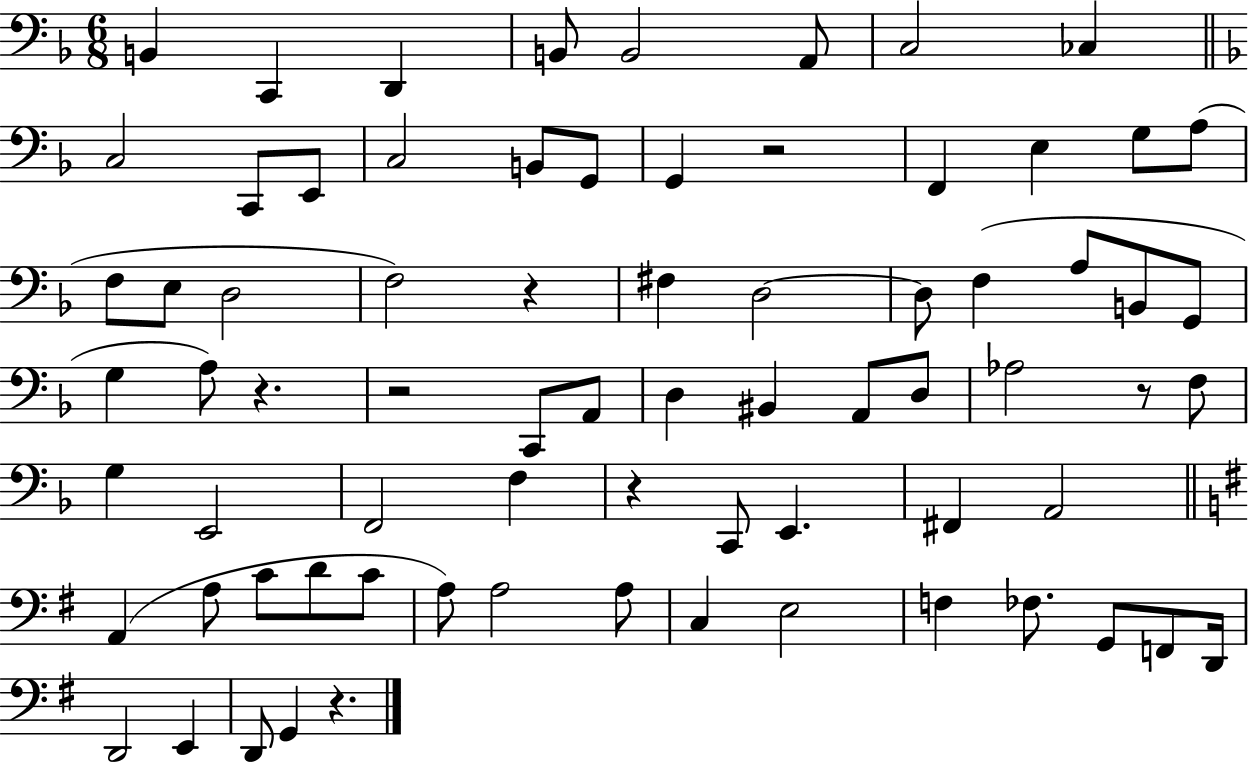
B2/q C2/q D2/q B2/e B2/h A2/e C3/h Cb3/q C3/h C2/e E2/e C3/h B2/e G2/e G2/q R/h F2/q E3/q G3/e A3/e F3/e E3/e D3/h F3/h R/q F#3/q D3/h D3/e F3/q A3/e B2/e G2/e G3/q A3/e R/q. R/h C2/e A2/e D3/q B#2/q A2/e D3/e Ab3/h R/e F3/e G3/q E2/h F2/h F3/q R/q C2/e E2/q. F#2/q A2/h A2/q A3/e C4/e D4/e C4/e A3/e A3/h A3/e C3/q E3/h F3/q Fb3/e. G2/e F2/e D2/s D2/h E2/q D2/e G2/q R/q.